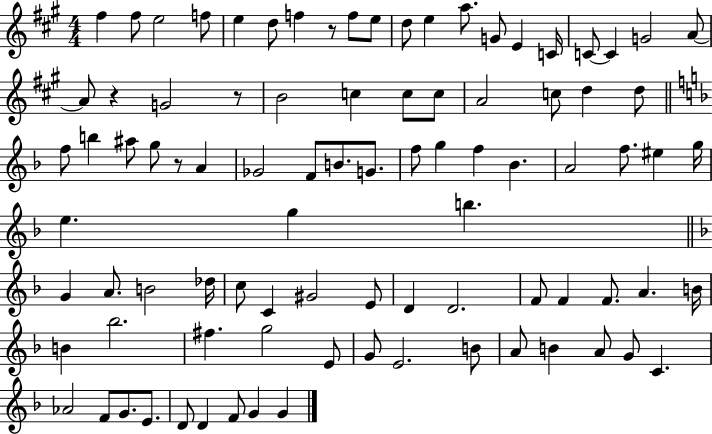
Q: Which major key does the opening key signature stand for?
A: A major